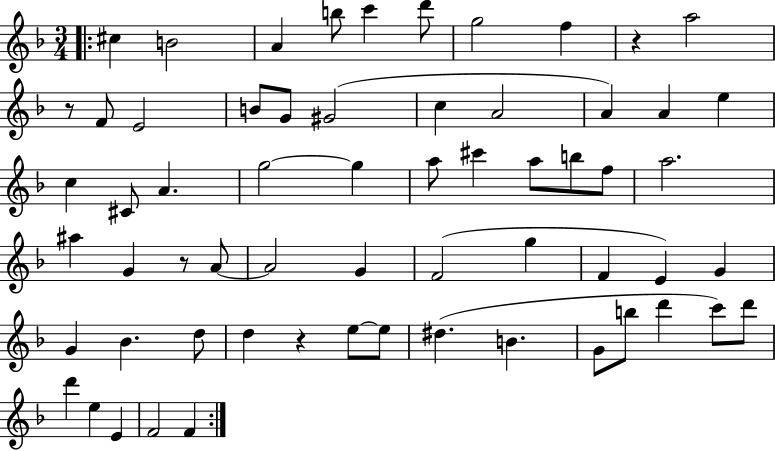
C#5/q B4/h A4/q B5/e C6/q D6/e G5/h F5/q R/q A5/h R/e F4/e E4/h B4/e G4/e G#4/h C5/q A4/h A4/q A4/q E5/q C5/q C#4/e A4/q. G5/h G5/q A5/e C#6/q A5/e B5/e F5/e A5/h. A#5/q G4/q R/e A4/e A4/h G4/q F4/h G5/q F4/q E4/q G4/q G4/q Bb4/q. D5/e D5/q R/q E5/e E5/e D#5/q. B4/q. G4/e B5/e D6/q C6/e D6/e D6/q E5/q E4/q F4/h F4/q